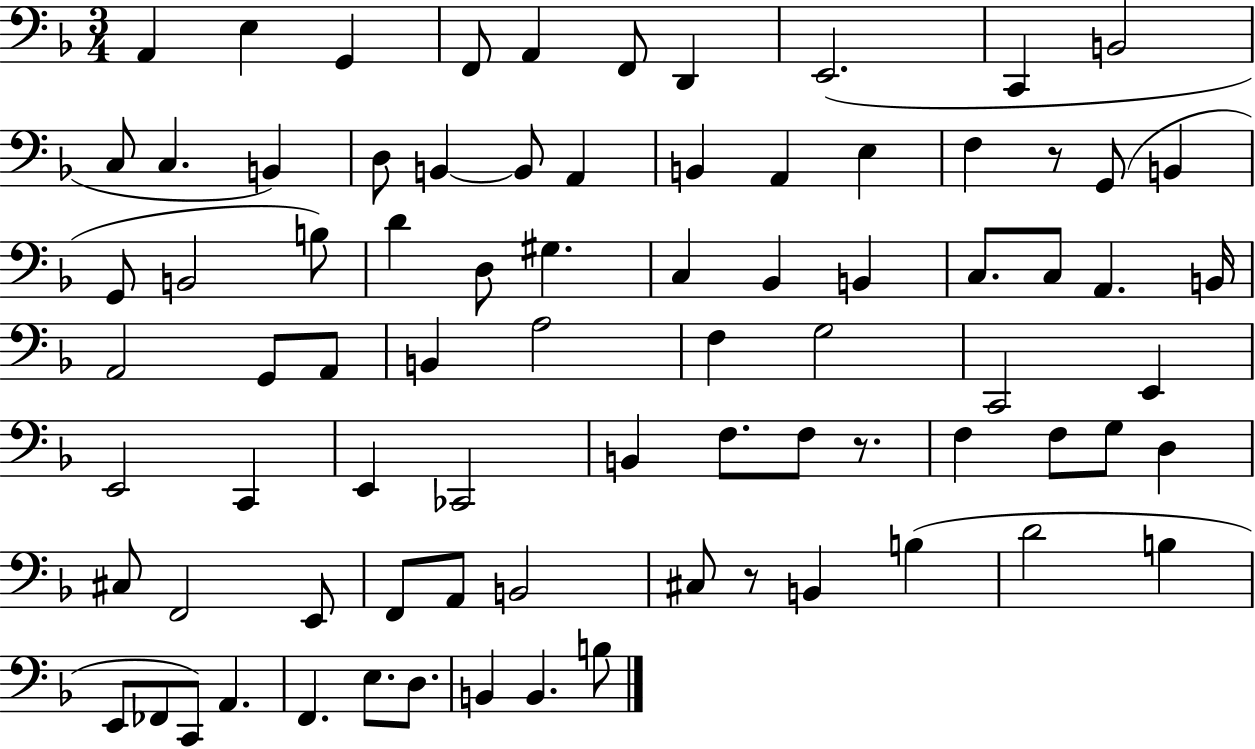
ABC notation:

X:1
T:
M:3/4
L:1/8
K:F clef=bass
A,,2 E,2 G,,2 | F,, A,,2 F,, D,,2 | (E,,6 | C,,2 =B,,4 |
C, C,3 =B,,2) | D, =B,,2- =B,, A,,2 | =B,,2 A,,2 E,2 | F,2 z (G,, =B,,2 |
G,, =B,,4 =B,) | D2 D, ^G,3 | C,2 B,,2 =B,,2 | C,3/2 C, A,,3 =B,,/2 |
A,,4 G,, A,, | =B,,2 A,4 | F,2 G,4 | C,,4 E,,2 |
E,,4 C,,2 | E,,2 _C,,4 | =B,,2 F,3/2 F, z3/2 | F,2 F, G, D,2 |
^C, F,,4 E,, | F,, A,, =B,,4 | ^C, z =B,,2 (=B,2 | D4 =B,2 |
E,, _F,, C,,) A,,3 | F,,3 E,3/2 D,3/2 | =B,,2 =B,,3 =B, |]